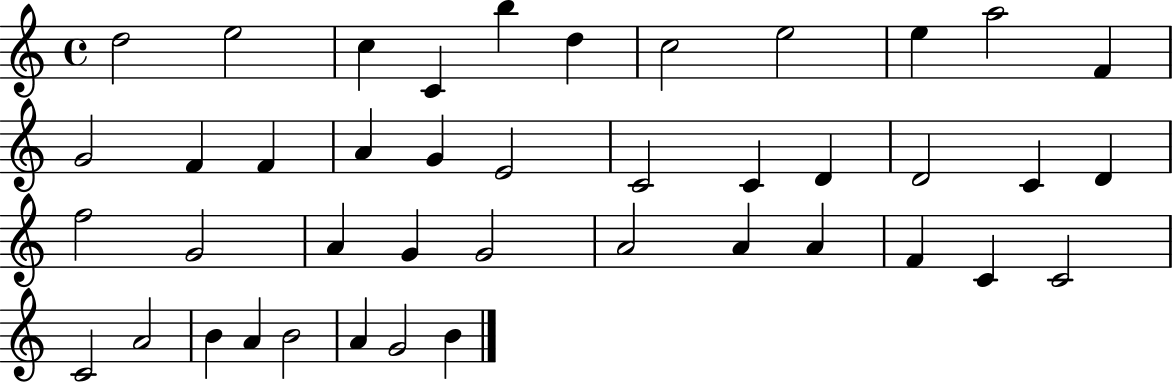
{
  \clef treble
  \time 4/4
  \defaultTimeSignature
  \key c \major
  d''2 e''2 | c''4 c'4 b''4 d''4 | c''2 e''2 | e''4 a''2 f'4 | \break g'2 f'4 f'4 | a'4 g'4 e'2 | c'2 c'4 d'4 | d'2 c'4 d'4 | \break f''2 g'2 | a'4 g'4 g'2 | a'2 a'4 a'4 | f'4 c'4 c'2 | \break c'2 a'2 | b'4 a'4 b'2 | a'4 g'2 b'4 | \bar "|."
}